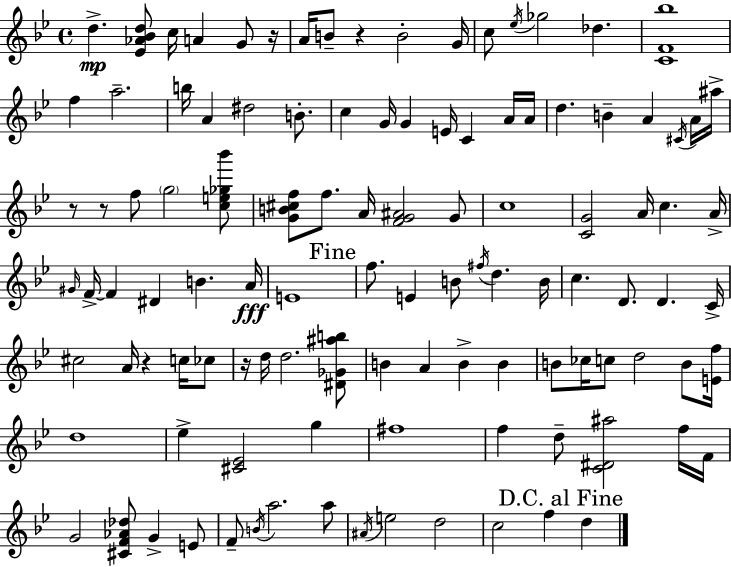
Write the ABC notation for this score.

X:1
T:
M:C
L:1/8
K:Gm
!mp!!accent!d3 [E_ABd] c/2 =A2 G z/2 | A/2 !tenuto!=B z2 .=B4 G/2 | c {/e/2} _g4 _d3 | [CFb]8 |
f2 !tenuto!a6 | =b/2 A2 ^d4 .=B3/2 | c2 G/2 G2 =E/2 C2 A/2 A/2 | d3 !tenuto!=B2 A2 {/^C/2} A/2 !accent!^a/2 |
z z f g4 [c=e_gb'] | [G=B^cf] f3/2 A/2 [FG^A]4 G | c8 | [CG]4 A/2 c3 !accent!A/2 |
{^G/2} !accent!F/2- F2 ^D2 =B3 !fff!A/2 | =E8 "^Fine"| f3/2 =E2 =B {/^f/2} d3 =B/2 | c3 D3/2 D3 !accent!C/2 |
^c4 A/2 z2 =c/2 _c | z/2 d/2 d6 [^D_G^a=b] | =B2 A2 !accent!=B2 =B2 | =B _c/2 =c d4 =B [=Ef]/2 |
d8 | !accent!e2 [^CE]4 g2 | ^f8 | f2 !tenuto!d [C^D^a]4 f/2 F/2 |
G4 [^CF_A_d] !accent!G2 =E | !tenuto!F {/=B/2} a6 a | {/^A/2} =e4 d4 | c4 f2 d2 "^D.C. al Fine"|]